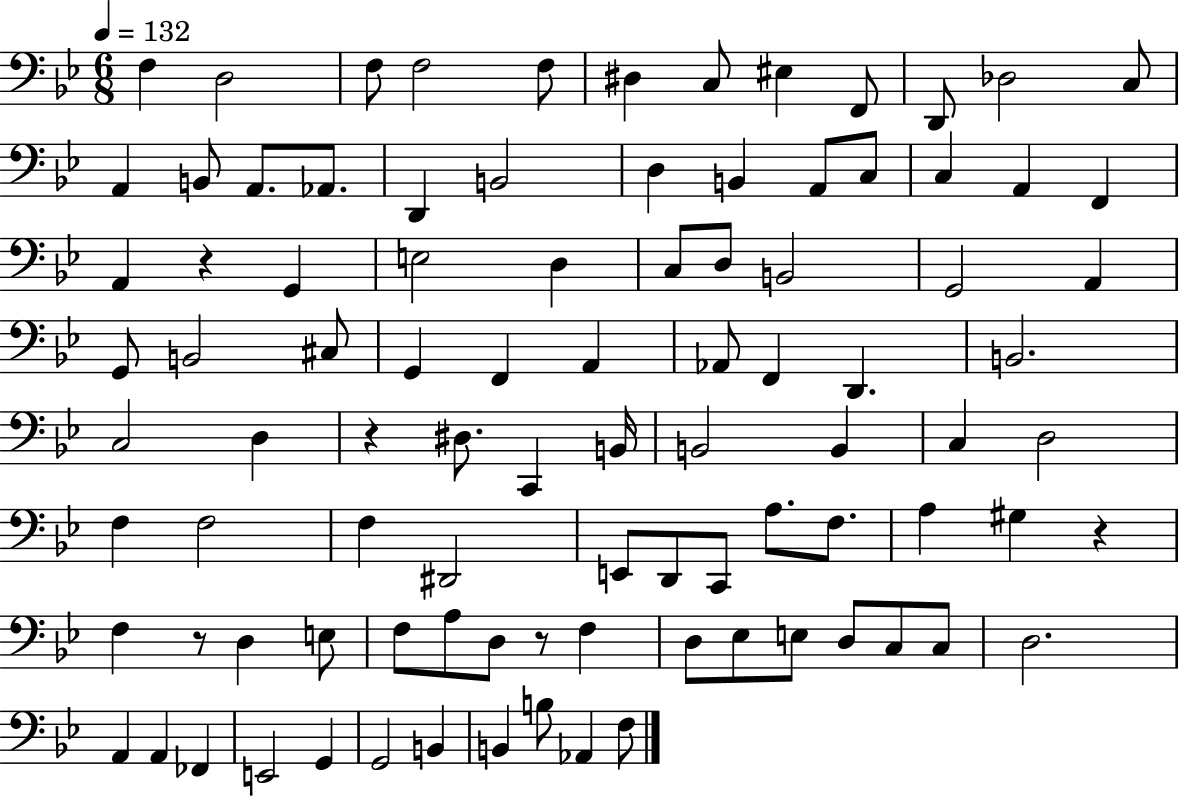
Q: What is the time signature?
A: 6/8